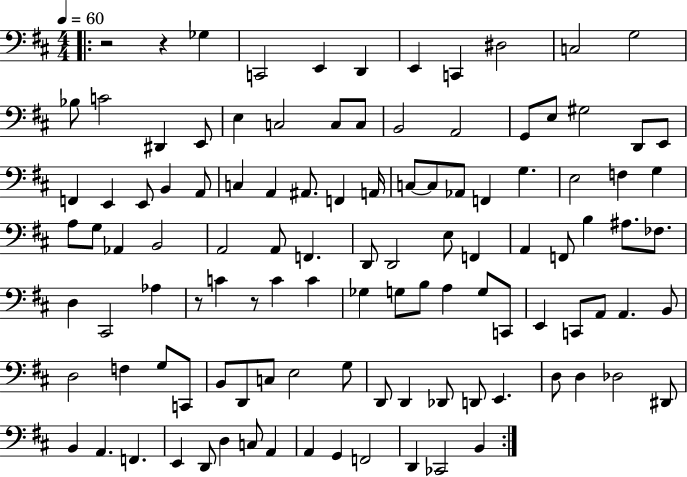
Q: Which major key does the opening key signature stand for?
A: D major